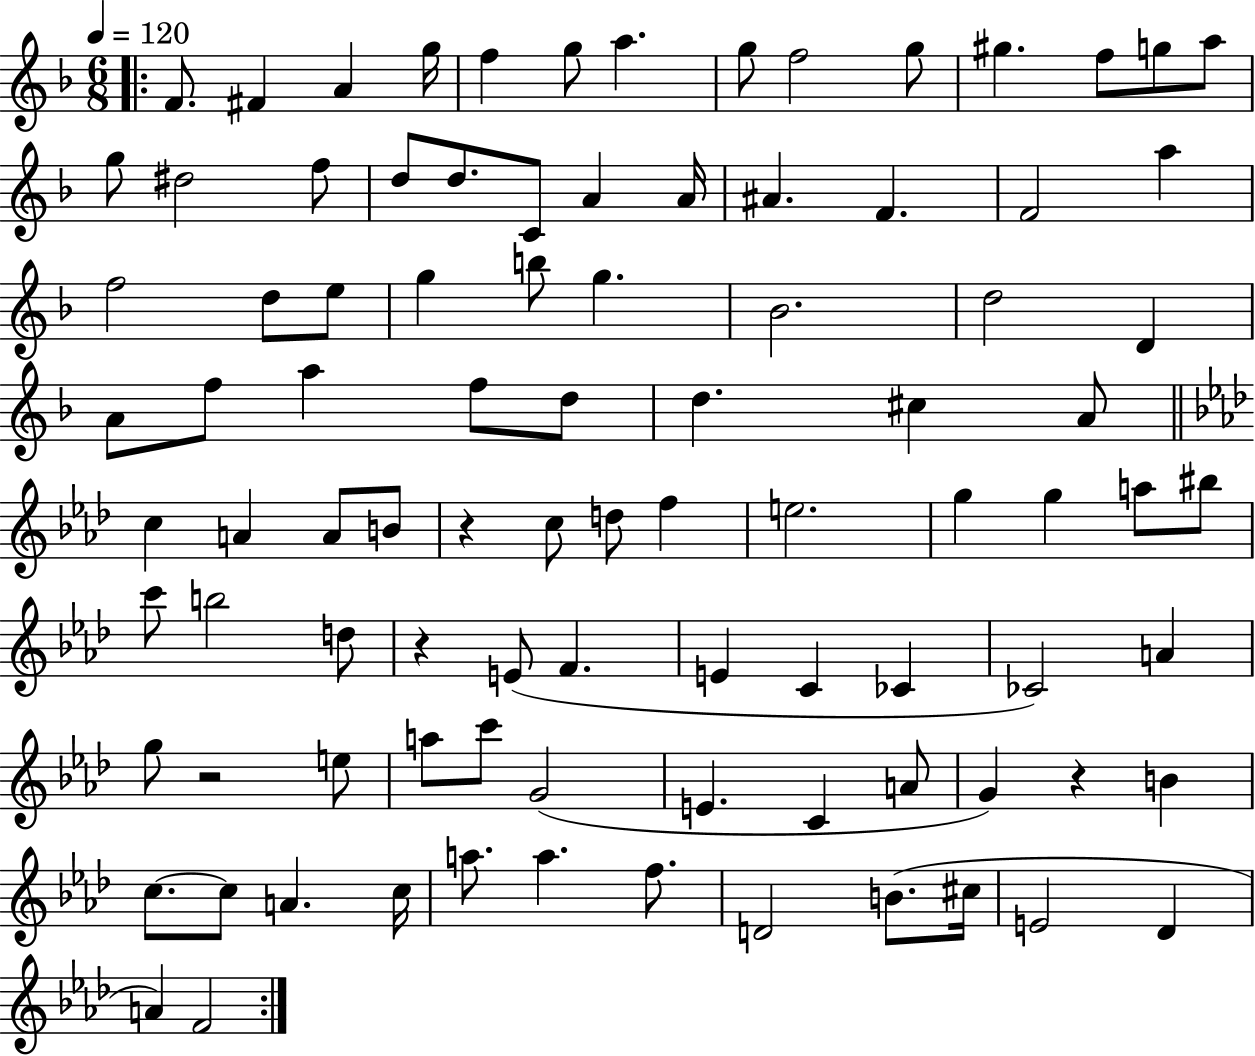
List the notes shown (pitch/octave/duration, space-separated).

F4/e. F#4/q A4/q G5/s F5/q G5/e A5/q. G5/e F5/h G5/e G#5/q. F5/e G5/e A5/e G5/e D#5/h F5/e D5/e D5/e. C4/e A4/q A4/s A#4/q. F4/q. F4/h A5/q F5/h D5/e E5/e G5/q B5/e G5/q. Bb4/h. D5/h D4/q A4/e F5/e A5/q F5/e D5/e D5/q. C#5/q A4/e C5/q A4/q A4/e B4/e R/q C5/e D5/e F5/q E5/h. G5/q G5/q A5/e B#5/e C6/e B5/h D5/e R/q E4/e F4/q. E4/q C4/q Cb4/q Cb4/h A4/q G5/e R/h E5/e A5/e C6/e G4/h E4/q. C4/q A4/e G4/q R/q B4/q C5/e. C5/e A4/q. C5/s A5/e. A5/q. F5/e. D4/h B4/e. C#5/s E4/h Db4/q A4/q F4/h